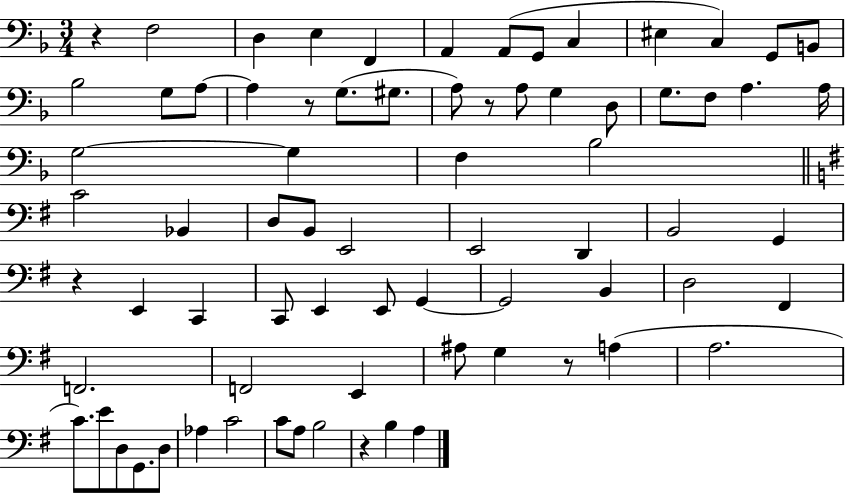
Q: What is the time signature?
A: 3/4